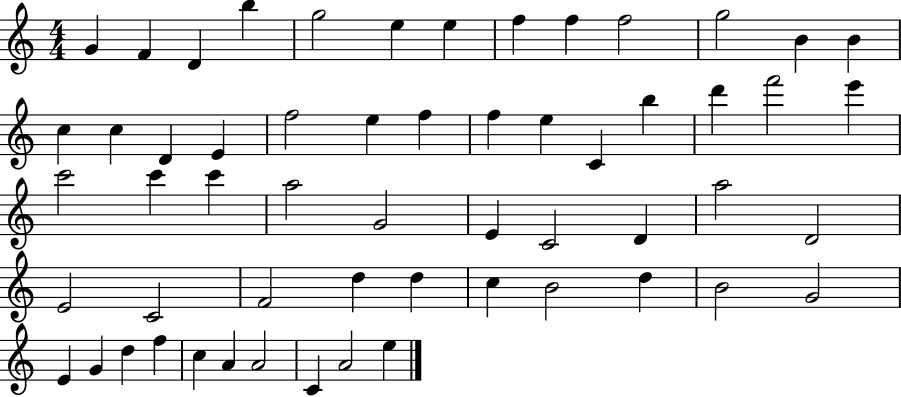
X:1
T:
M:4/4
L:1/8
K:C
G2 F2 D2 b2 | g4 e2 e2 | f2 f2 f4 | g4 B2 B2 |
c2 c2 D2 E2 | f4 e2 f2 | f2 e2 C2 b2 | d'2 f'4 e'2 |
c'4 c'2 c'2 | a4 G4 | E2 C4 D2 | a4 D4 |
E4 C4 | F4 d2 d2 | c2 B4 d2 | B4 G4 |
E2 G2 d2 f2 | c2 A2 A4 | C2 A4 e2 |]